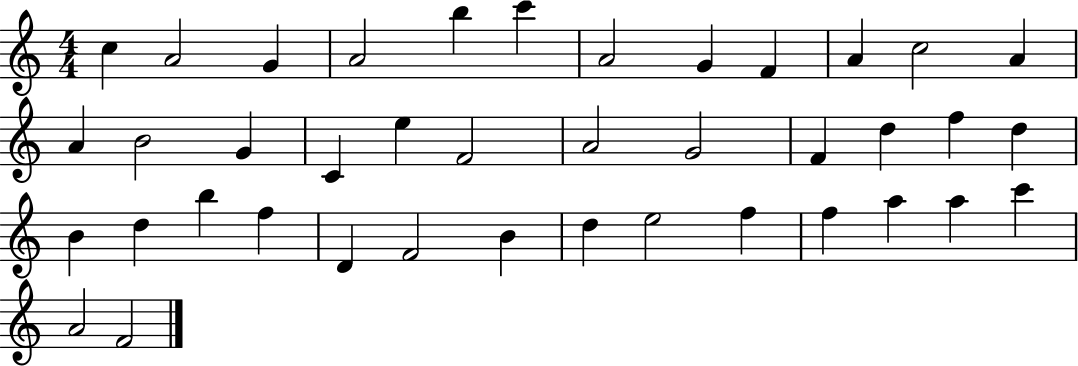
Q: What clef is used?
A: treble